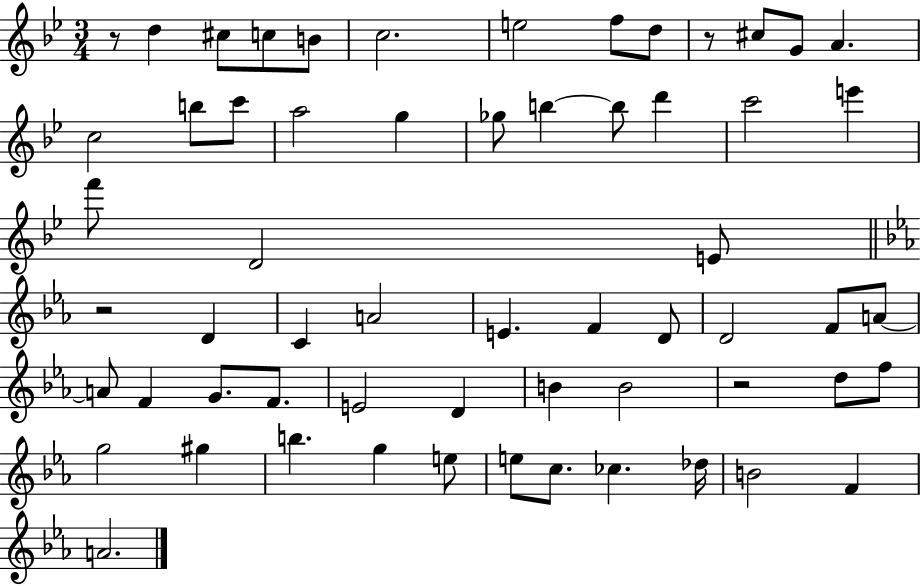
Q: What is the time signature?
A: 3/4